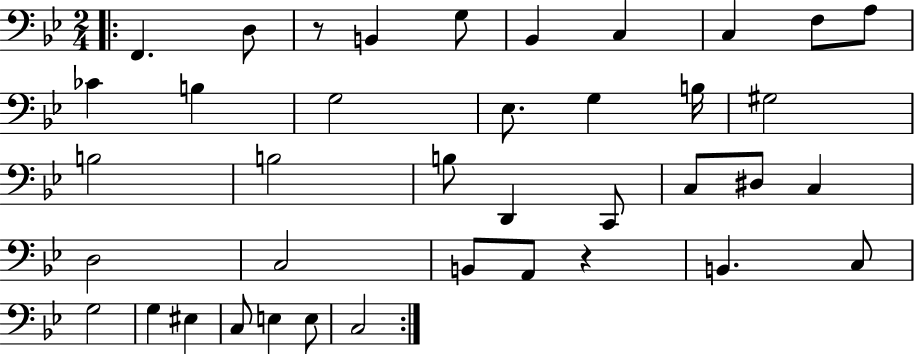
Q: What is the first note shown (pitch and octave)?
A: F2